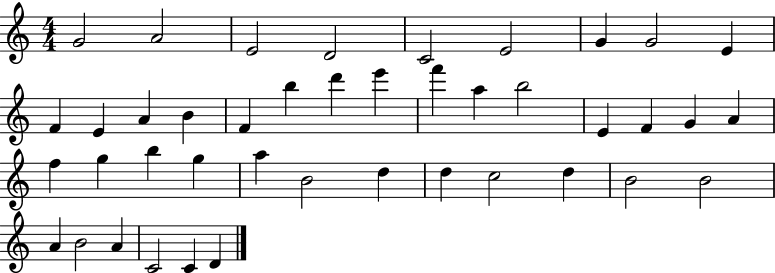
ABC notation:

X:1
T:
M:4/4
L:1/8
K:C
G4 A4 | E4 D4 | C4 E4 | G2 G4 E2 |
F2 E2 A2 B2 | F2 b2 d'2 e'2 | f'2 a2 b4 | E2 F2 G2 A2 |
f2 g2 b2 g2 | a2 B4 d2 | d2 c4 d2 | B4 B4 |
A2 B4 A2 | C4 C2 D2 |]